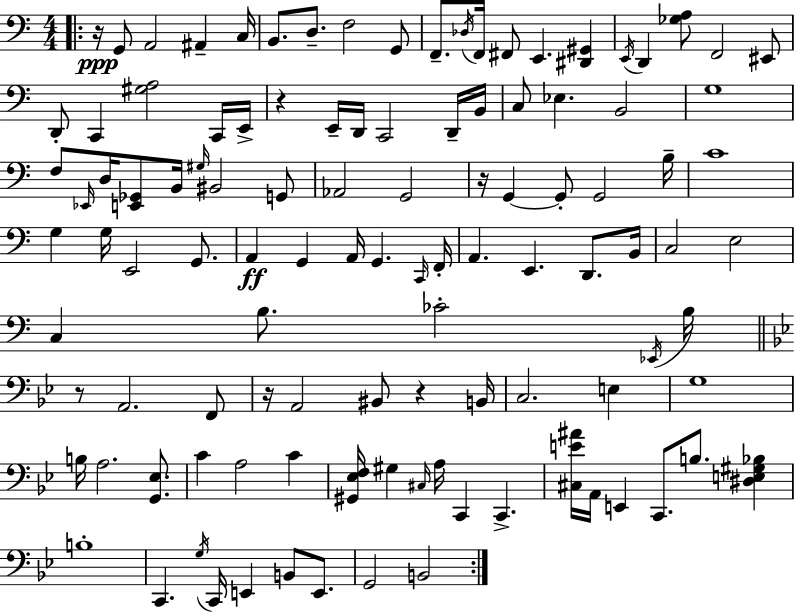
{
  \clef bass
  \numericTimeSignature
  \time 4/4
  \key c \major
  \repeat volta 2 { \bar ".|:" r16\ppp g,8 a,2 ais,4-- c16 | b,8. d8.-- f2 g,8 | f,8.-- \acciaccatura { des16 } f,16 fis,8 e,4. <dis, gis,>4 | \acciaccatura { e,16 } d,4 <ges a>8 f,2 eis,8 | \break d,8-. c,4 <gis a>2 c,16 e,16-> | r4 e,16-- d,16 c,2 d,16-- b,16 | c8 ees4. b,2 | g1 | \break f8 \grace { ees,16 } d16 <e, ges,>8 b,16 \grace { gis16 } bis,2 g,8 | aes,2 g,2 | r16 g,4~ g,8-. g,2 b16-- | c'1 | \break g4 g16 e,2 g,8. | a,4\ff g,4 a,16 g,4. \grace { c,16 } f,16-. | a,4. e,4. d,8. b,16 | c2 e2 | \break c4 b8. ces'2-. \acciaccatura { ees,16 } b16 | \bar "||" \break \key bes \major r8 a,2. f,8 | r16 a,2 bis,8 r4 b,16 | c2. e4 | g1 | \break b16 a2. <g, ees>8. | c'4 a2 c'4 | <gis, ees f>16 gis4 \grace { cis16 } a16 c,4 c,4.-> | <cis e' ais'>16 a,16 e,4 c,8. b8. <dis e gis bes>4 | \break b1-. | c,4. \acciaccatura { g16 } c,16 e,4 b,8 e,8. | g,2 b,2 | }
}